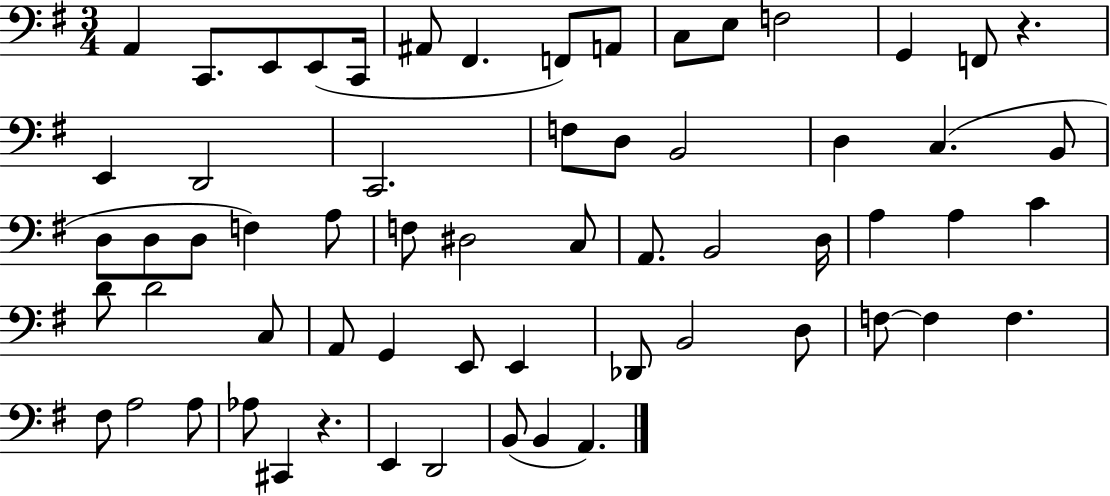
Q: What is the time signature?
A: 3/4